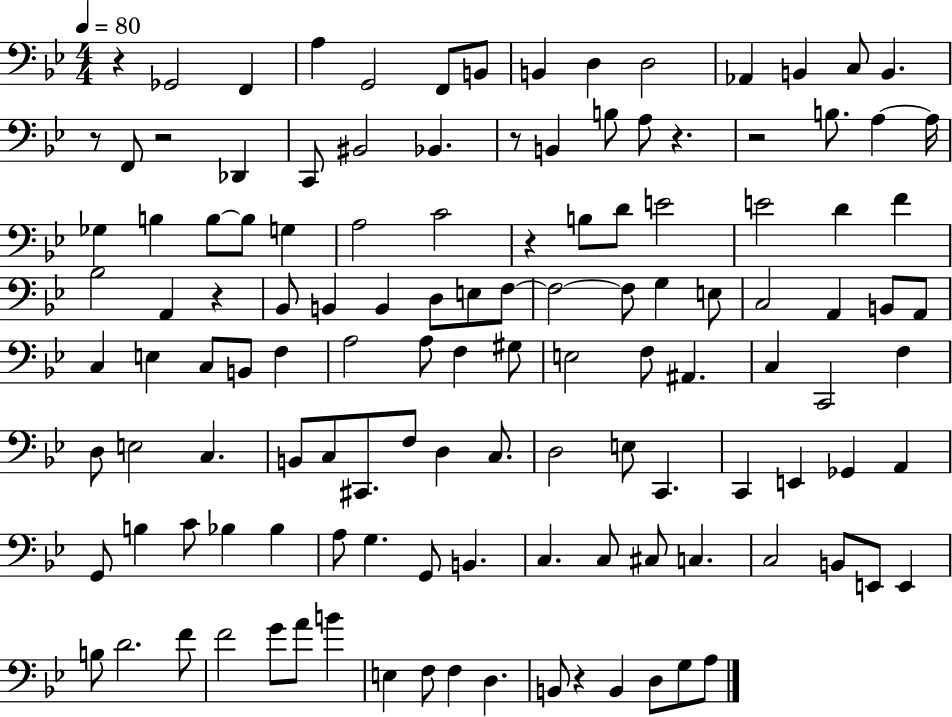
R/q Gb2/h F2/q A3/q G2/h F2/e B2/e B2/q D3/q D3/h Ab2/q B2/q C3/e B2/q. R/e F2/e R/h Db2/q C2/e B#2/h Bb2/q. R/e B2/q B3/e A3/e R/q. R/h B3/e. A3/q A3/s Gb3/q B3/q B3/e B3/e G3/q A3/h C4/h R/q B3/e D4/e E4/h E4/h D4/q F4/q Bb3/h A2/q R/q Bb2/e B2/q B2/q D3/e E3/e F3/e F3/h F3/e G3/q E3/e C3/h A2/q B2/e A2/e C3/q E3/q C3/e B2/e F3/q A3/h A3/e F3/q G#3/e E3/h F3/e A#2/q. C3/q C2/h F3/q D3/e E3/h C3/q. B2/e C3/e C#2/e. F3/e D3/q C3/e. D3/h E3/e C2/q. C2/q E2/q Gb2/q A2/q G2/e B3/q C4/e Bb3/q Bb3/q A3/e G3/q. G2/e B2/q. C3/q. C3/e C#3/e C3/q. C3/h B2/e E2/e E2/q B3/e D4/h. F4/e F4/h G4/e A4/e B4/q E3/q F3/e F3/q D3/q. B2/e R/q B2/q D3/e G3/e A3/e